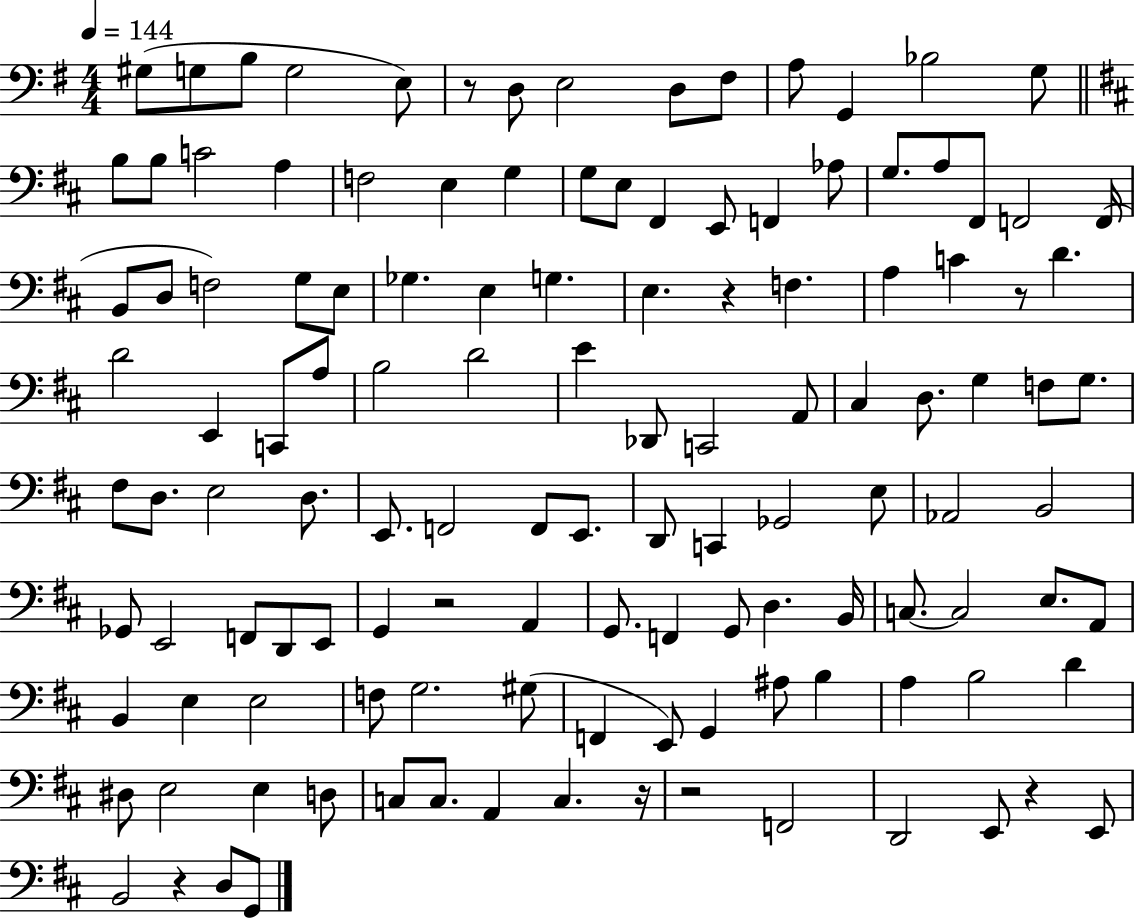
G#3/e G3/e B3/e G3/h E3/e R/e D3/e E3/h D3/e F#3/e A3/e G2/q Bb3/h G3/e B3/e B3/e C4/h A3/q F3/h E3/q G3/q G3/e E3/e F#2/q E2/e F2/q Ab3/e G3/e. A3/e F#2/e F2/h F2/s B2/e D3/e F3/h G3/e E3/e Gb3/q. E3/q G3/q. E3/q. R/q F3/q. A3/q C4/q R/e D4/q. D4/h E2/q C2/e A3/e B3/h D4/h E4/q Db2/e C2/h A2/e C#3/q D3/e. G3/q F3/e G3/e. F#3/e D3/e. E3/h D3/e. E2/e. F2/h F2/e E2/e. D2/e C2/q Gb2/h E3/e Ab2/h B2/h Gb2/e E2/h F2/e D2/e E2/e G2/q R/h A2/q G2/e. F2/q G2/e D3/q. B2/s C3/e. C3/h E3/e. A2/e B2/q E3/q E3/h F3/e G3/h. G#3/e F2/q E2/e G2/q A#3/e B3/q A3/q B3/h D4/q D#3/e E3/h E3/q D3/e C3/e C3/e. A2/q C3/q. R/s R/h F2/h D2/h E2/e R/q E2/e B2/h R/q D3/e G2/e